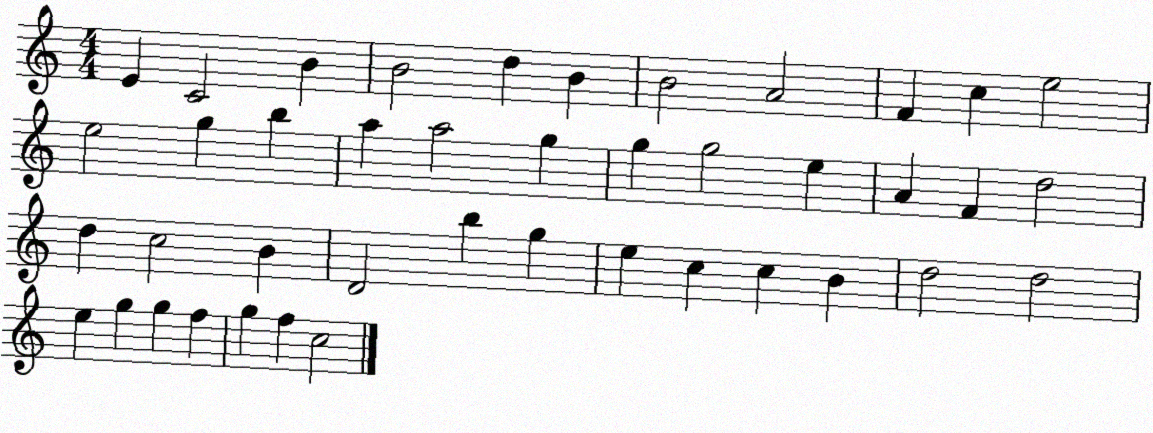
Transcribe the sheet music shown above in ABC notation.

X:1
T:
M:4/4
L:1/8
K:C
E2 C4 B2 | B4 d2 B2 | B4 A4 | F2 c2 e4 |
e4 g2 b2 | a2 a4 g2 | g2 g4 e2 | A2 F2 d4 |
d2 c4 B2 | D4 b2 g2 | e2 c2 c2 B2 | d4 d4 |
e2 g2 g2 f2 | g2 f2 c4 |]